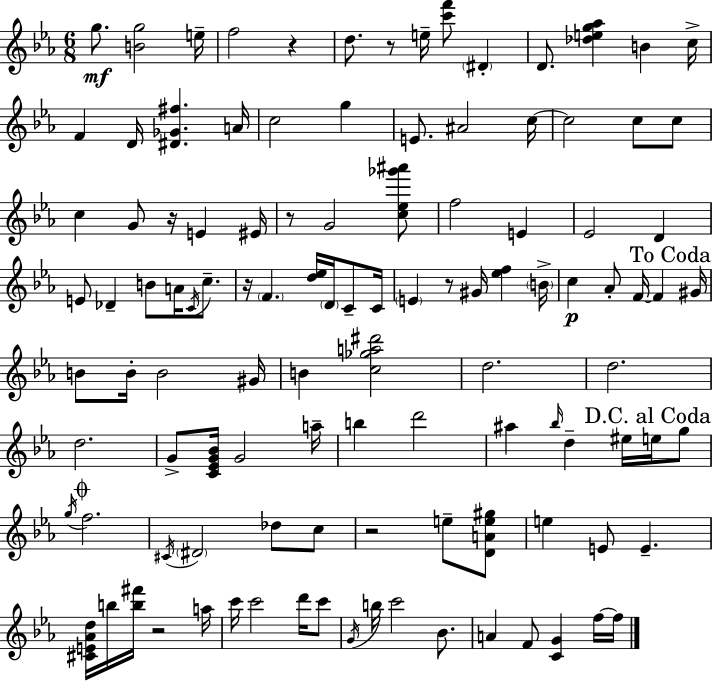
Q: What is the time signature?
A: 6/8